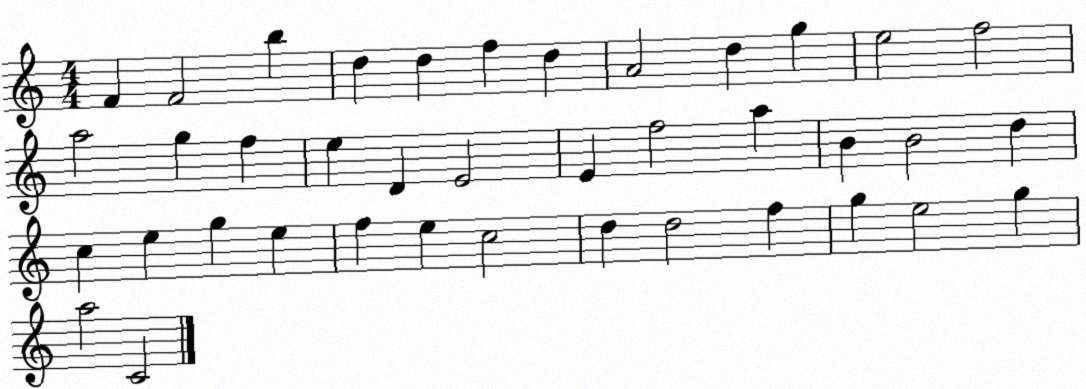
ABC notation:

X:1
T:
M:4/4
L:1/8
K:C
F2 F4 b2 | d2 d2 f2 d2 | A4 d2 g2 | e4 f4 |
a4 g2 f2 | e2 D2 E4 | E2 f4 a2 | B2 B4 d2 |
c2 e2 g2 e2 | f2 e2 c4 | d2 d4 f2 | g2 e4 g2 |
a4 C4 |]